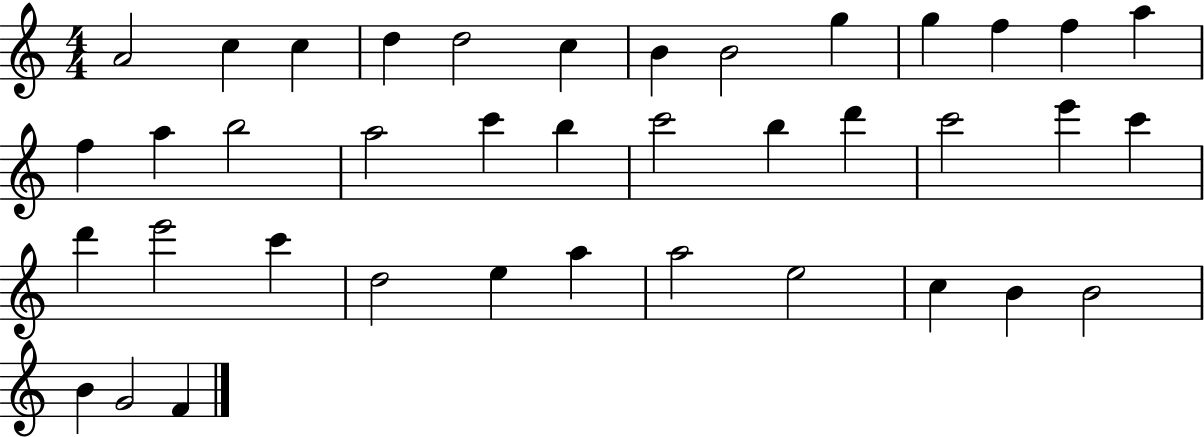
{
  \clef treble
  \numericTimeSignature
  \time 4/4
  \key c \major
  a'2 c''4 c''4 | d''4 d''2 c''4 | b'4 b'2 g''4 | g''4 f''4 f''4 a''4 | \break f''4 a''4 b''2 | a''2 c'''4 b''4 | c'''2 b''4 d'''4 | c'''2 e'''4 c'''4 | \break d'''4 e'''2 c'''4 | d''2 e''4 a''4 | a''2 e''2 | c''4 b'4 b'2 | \break b'4 g'2 f'4 | \bar "|."
}